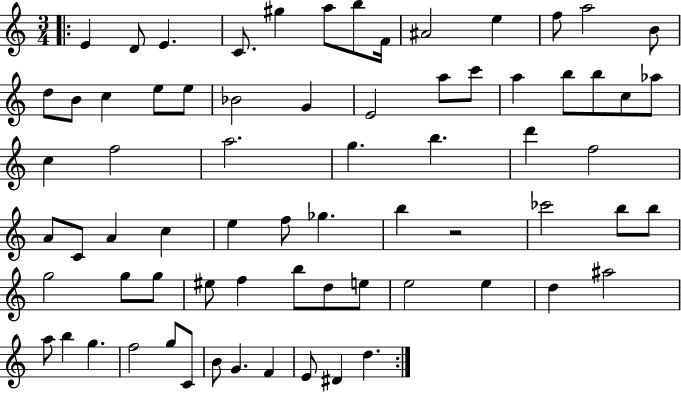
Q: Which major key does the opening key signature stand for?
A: C major